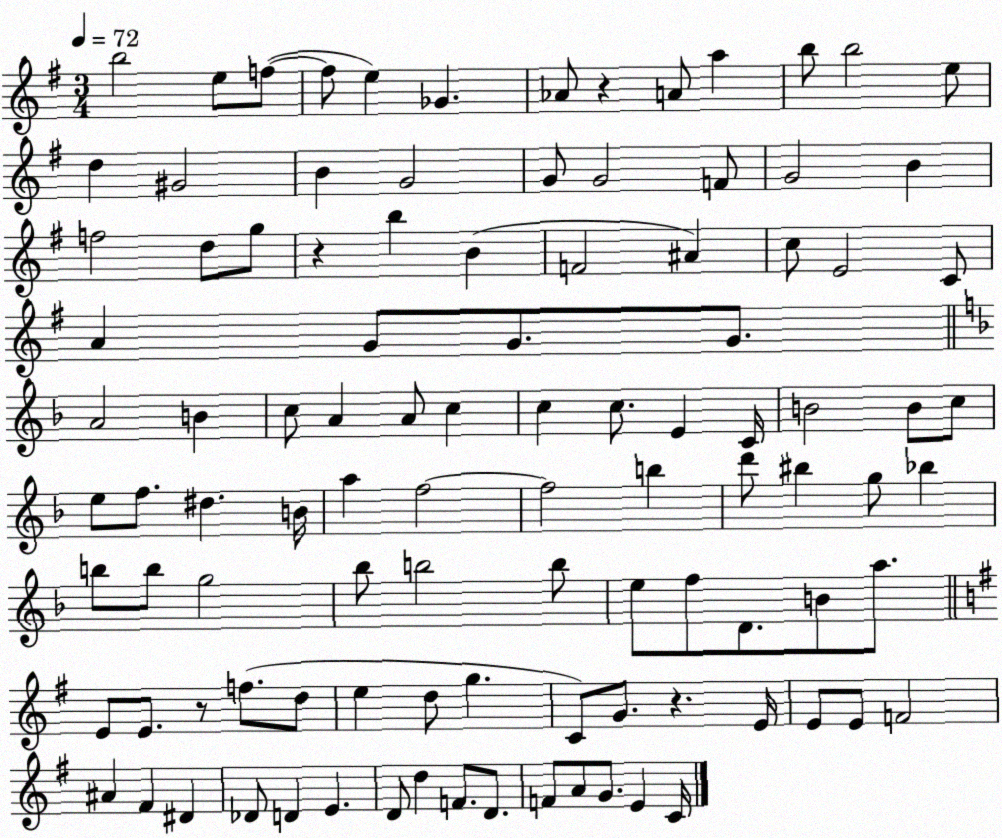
X:1
T:
M:3/4
L:1/8
Q:1/4=72
K:G
b4 e (=f- | =f e2) _G3 | _A z2 =A =a2 | b b4 e |
d2 ^G4 | B2 G4 | G G4 =F | G4 B2 |
=f4 d g | z2 b2 (B2 | =F4 ^A2) | c E4 C |
A2 G G3/2 G3/2 ||
K:Dm
A4 =B2 | c A2 A c2 | c2 c3/2 E2 C/2 | =B4 =B c |
e f3/2 ^d3 =B/2 | a2 f4- | f4 =b2 | d' ^b2 g _b2 |
=b =b g4 | b =b4 =b | e f D3/2 =B a3/2 ||
K:G
E E3/2 z (=f3/2 d | e2 d g3 | C) G3/2 z3 E/2 | E E =F4 |
^A2 F2 ^D2 | _D =D2 E3 | D d2 =F3/2 D3/2 | =F A G3/2 E2 C/2 |]